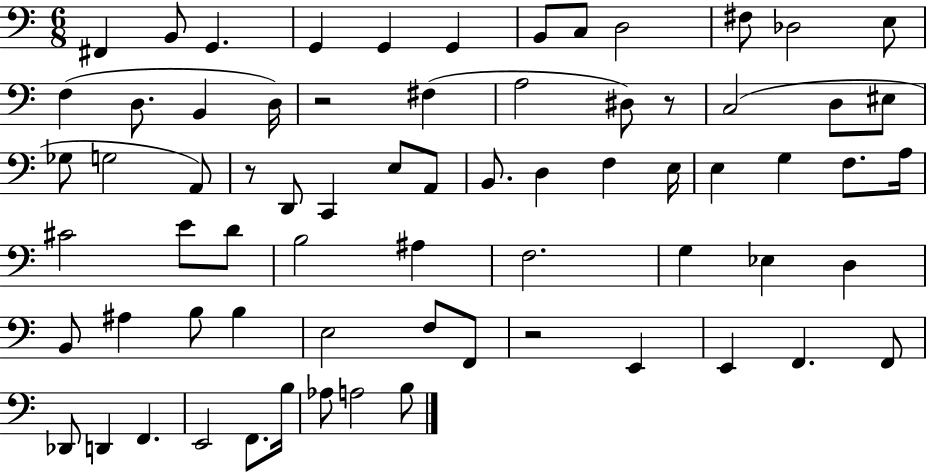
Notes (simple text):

F#2/q B2/e G2/q. G2/q G2/q G2/q B2/e C3/e D3/h F#3/e Db3/h E3/e F3/q D3/e. B2/q D3/s R/h F#3/q A3/h D#3/e R/e C3/h D3/e E#3/e Gb3/e G3/h A2/e R/e D2/e C2/q E3/e A2/e B2/e. D3/q F3/q E3/s E3/q G3/q F3/e. A3/s C#4/h E4/e D4/e B3/h A#3/q F3/h. G3/q Eb3/q D3/q B2/e A#3/q B3/e B3/q E3/h F3/e F2/e R/h E2/q E2/q F2/q. F2/e Db2/e D2/q F2/q. E2/h F2/e. B3/s Ab3/e A3/h B3/e